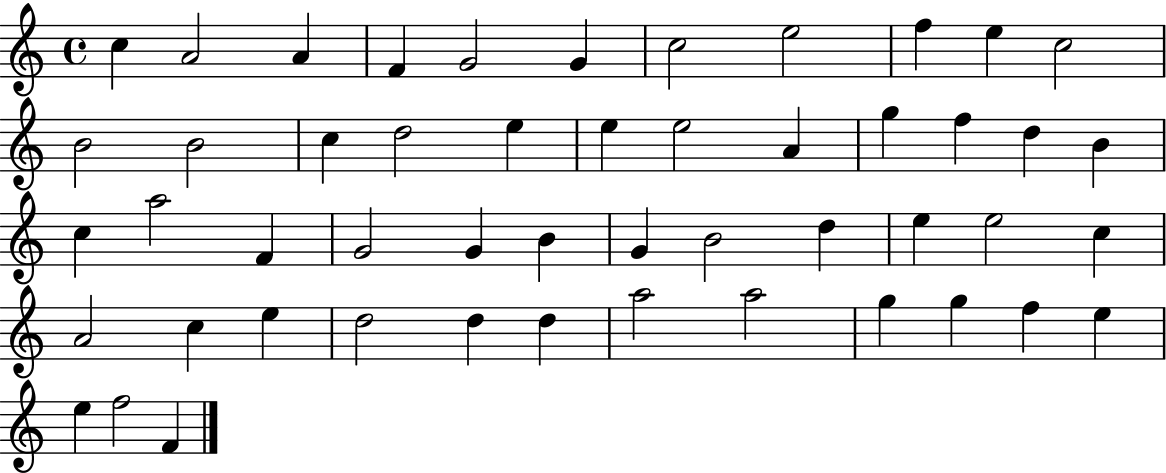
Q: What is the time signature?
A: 4/4